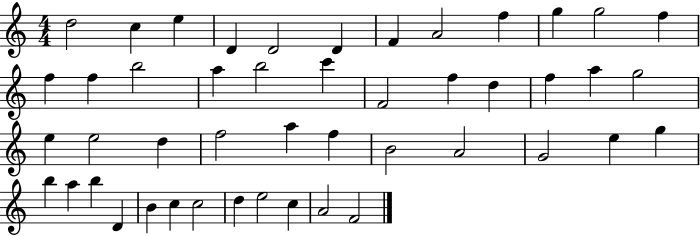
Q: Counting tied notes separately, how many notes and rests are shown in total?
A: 47